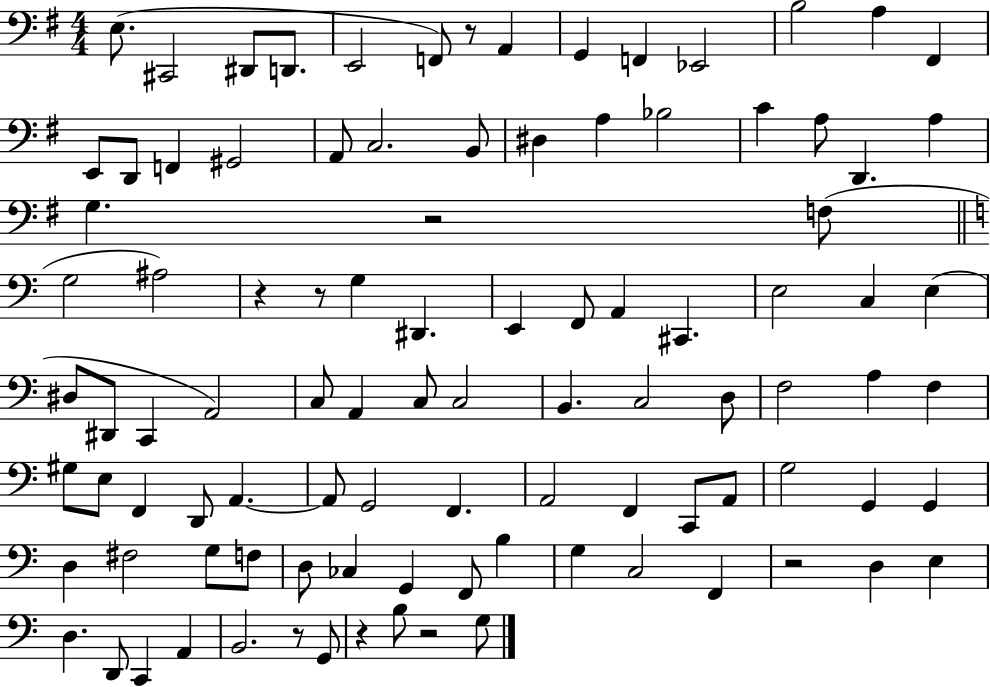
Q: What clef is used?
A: bass